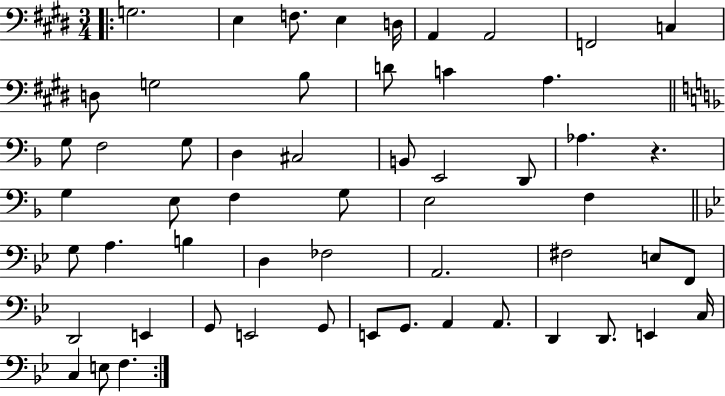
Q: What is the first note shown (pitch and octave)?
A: G3